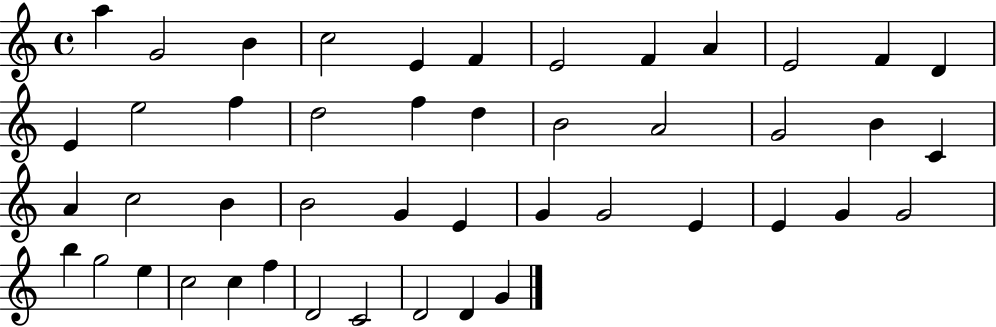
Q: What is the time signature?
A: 4/4